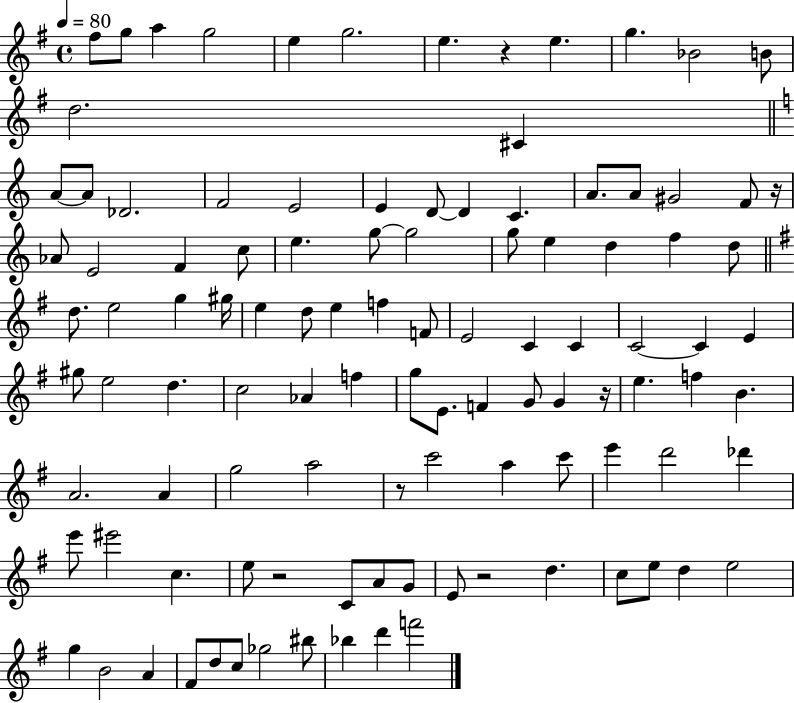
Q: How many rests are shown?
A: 6